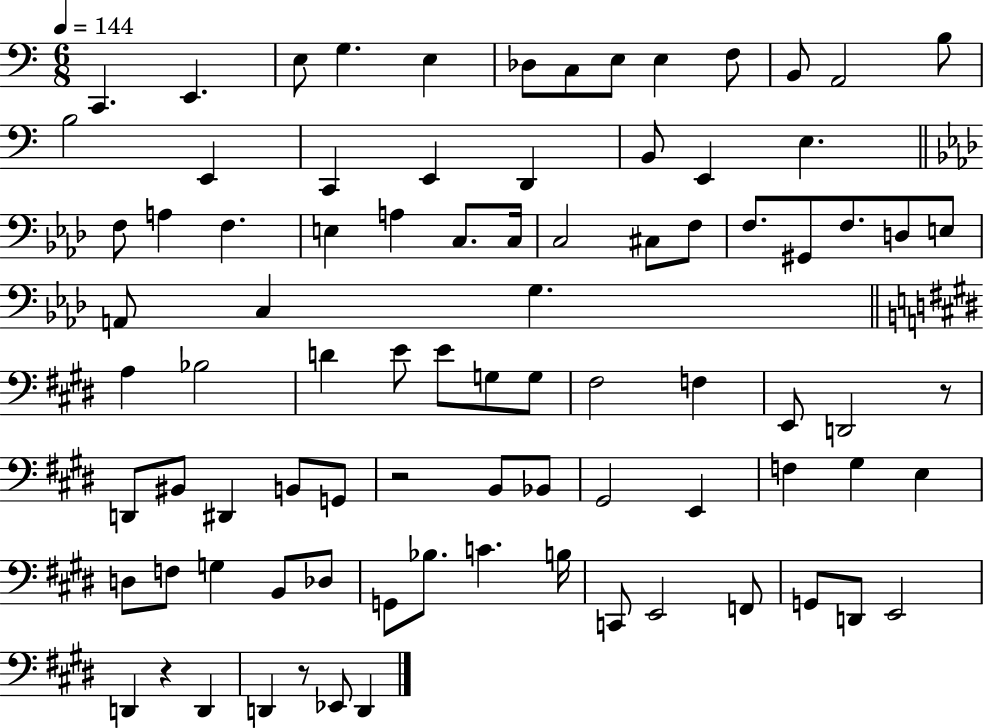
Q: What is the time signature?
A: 6/8